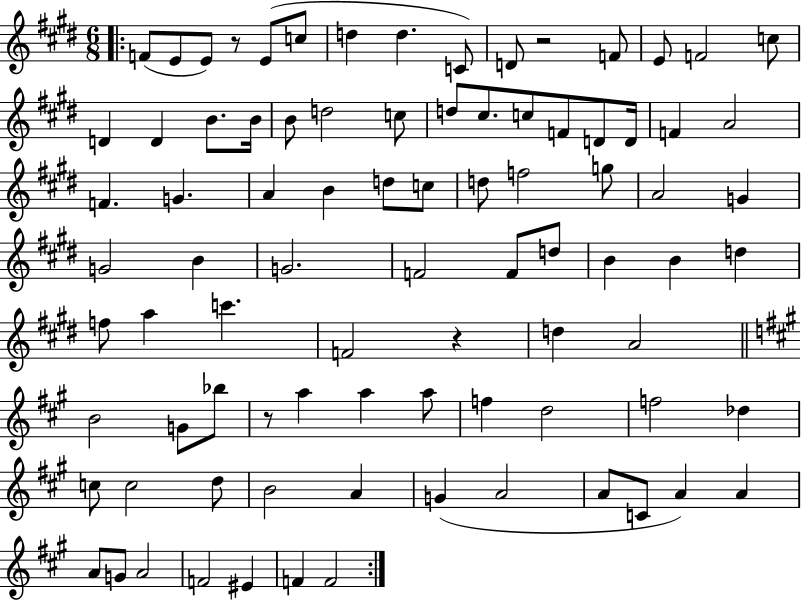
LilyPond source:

{
  \clef treble
  \numericTimeSignature
  \time 6/8
  \key e \major
  \repeat volta 2 { \bar ".|:" f'8( e'8 e'8) r8 e'8( c''8 | d''4 d''4. c'8) | d'8 r2 f'8 | e'8 f'2 c''8 | \break d'4 d'4 b'8. b'16 | b'8 d''2 c''8 | d''8 cis''8. c''8 f'8 d'8 d'16 | f'4 a'2 | \break f'4. g'4. | a'4 b'4 d''8 c''8 | d''8 f''2 g''8 | a'2 g'4 | \break g'2 b'4 | g'2. | f'2 f'8 d''8 | b'4 b'4 d''4 | \break f''8 a''4 c'''4. | f'2 r4 | d''4 a'2 | \bar "||" \break \key a \major b'2 g'8 bes''8 | r8 a''4 a''4 a''8 | f''4 d''2 | f''2 des''4 | \break c''8 c''2 d''8 | b'2 a'4 | g'4( a'2 | a'8 c'8 a'4) a'4 | \break a'8 g'8 a'2 | f'2 eis'4 | f'4 f'2 | }
}